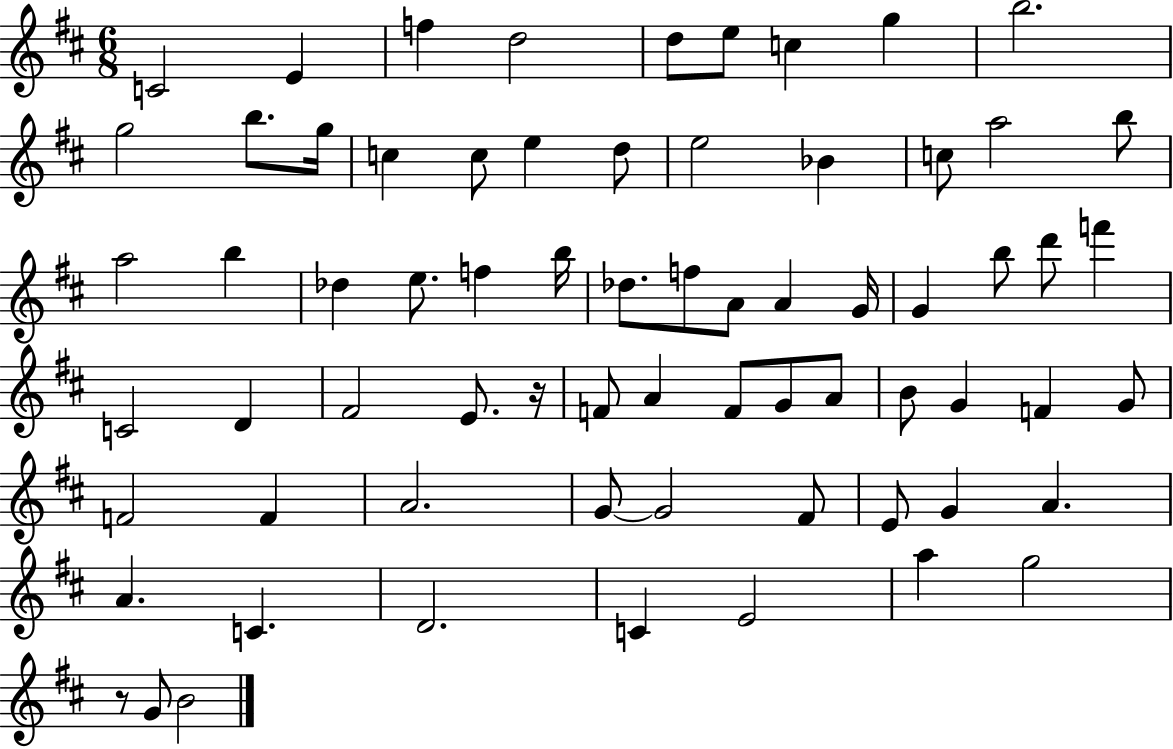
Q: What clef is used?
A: treble